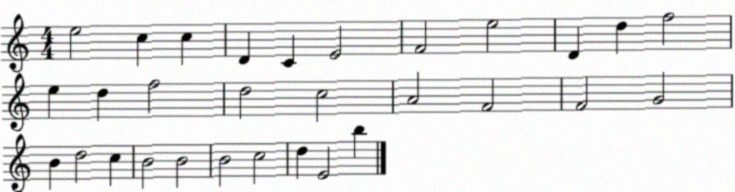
X:1
T:
M:4/4
L:1/8
K:C
e4 c2 c2 | D2 C2 E4 | F4 e4 | D2 d2 f4 |
e2 d2 f4 | d4 c4 | A4 F4 | F4 G4 |
B2 d4 c2 | B4 B4 | B4 c4 | d2 E4 b2 |]